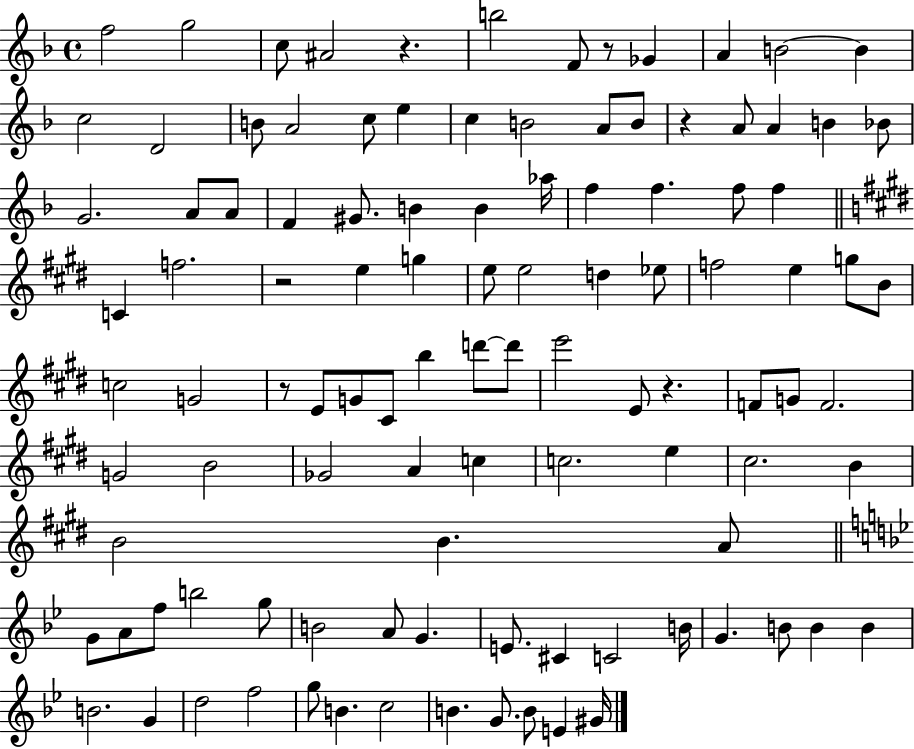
{
  \clef treble
  \time 4/4
  \defaultTimeSignature
  \key f \major
  f''2 g''2 | c''8 ais'2 r4. | b''2 f'8 r8 ges'4 | a'4 b'2~ b'4 | \break c''2 d'2 | b'8 a'2 c''8 e''4 | c''4 b'2 a'8 b'8 | r4 a'8 a'4 b'4 bes'8 | \break g'2. a'8 a'8 | f'4 gis'8. b'4 b'4 aes''16 | f''4 f''4. f''8 f''4 | \bar "||" \break \key e \major c'4 f''2. | r2 e''4 g''4 | e''8 e''2 d''4 ees''8 | f''2 e''4 g''8 b'8 | \break c''2 g'2 | r8 e'8 g'8 cis'8 b''4 d'''8~ d'''8 | e'''2 e'8 r4. | f'8 g'8 f'2. | \break g'2 b'2 | ges'2 a'4 c''4 | c''2. e''4 | cis''2. b'4 | \break b'2 b'4. a'8 | \bar "||" \break \key bes \major g'8 a'8 f''8 b''2 g''8 | b'2 a'8 g'4. | e'8. cis'4 c'2 b'16 | g'4. b'8 b'4 b'4 | \break b'2. g'4 | d''2 f''2 | g''8 b'4. c''2 | b'4. g'8. b'8 e'4 gis'16 | \break \bar "|."
}